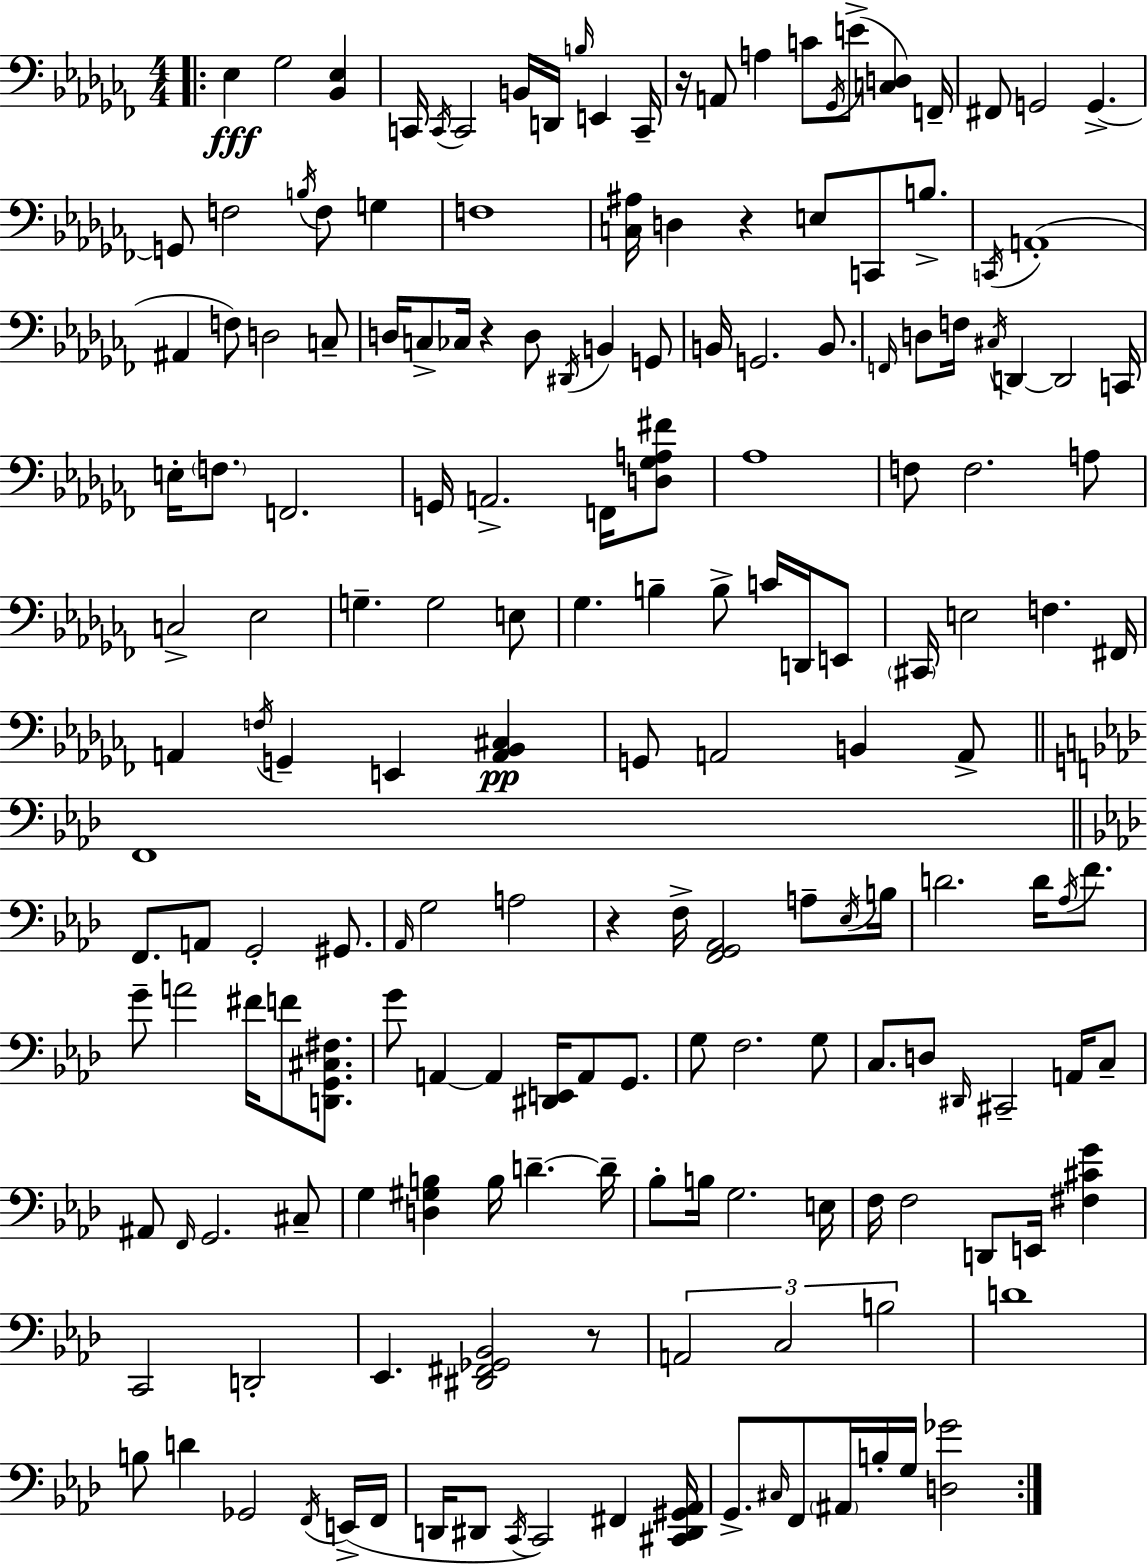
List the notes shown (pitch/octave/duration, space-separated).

Eb3/q Gb3/h [Bb2,Eb3]/q C2/s {C2/s} C2/h B2/s D2/s {B3/s} E2/q C2/s R/s A2/e A3/q C4/e {Gb2/s} E4/e [C3,D3]/q F2/s F#2/e G2/h G2/q. G2/e F3/h {B3/s} F3/e G3/q F3/w [C3,A#3]/s D3/q R/q E3/e C2/e B3/e. {C2/s} A2/w A#2/q F3/e D3/h C3/e D3/s C3/e Cb3/s R/q D3/e {D#2/s} B2/q G2/e B2/s G2/h. B2/e. {F2/s} D3/e F3/s {C#3/s} D2/q D2/h C2/s E3/s F3/e. F2/h. G2/s A2/h. F2/s [D3,Gb3,A3,F#4]/e Ab3/w F3/e F3/h. A3/e C3/h Eb3/h G3/q. G3/h E3/e Gb3/q. B3/q B3/e C4/s D2/s E2/e C#2/s E3/h F3/q. F#2/s A2/q {F3/s} G2/q E2/q [A2,Bb2,C#3]/q G2/e A2/h B2/q A2/e F2/w F2/e. A2/e G2/h G#2/e. {Ab2/s} G3/h A3/h R/q F3/s [F2,G2,Ab2]/h A3/e {Eb3/s} B3/s D4/h. D4/s {Ab3/s} F4/e. G4/e A4/h F#4/s F4/e [D2,G2,C#3,F#3]/e. G4/e A2/q A2/q [D#2,E2]/s A2/e G2/e. G3/e F3/h. G3/e C3/e. D3/e {D#2/s} C#2/h A2/s C3/e A#2/e {F2/s} G2/h. C#3/e G3/q [D3,G#3,B3]/q B3/s D4/q. D4/s Bb3/e B3/s G3/h. E3/s F3/s F3/h D2/e E2/s [F#3,C#4,G4]/q C2/h D2/h Eb2/q. [D#2,F#2,Gb2,Bb2]/h R/e 3(A2/h C3/h B3/h) D4/w B3/e D4/q Gb2/h {F2/s} E2/s F2/s D2/s D#2/e {C2/s} C2/h F#2/q [C#2,D#2,G#2,Ab2]/s G2/e. {C#3/s} F2/e A#2/s B3/s G3/s [D3,Gb4]/h